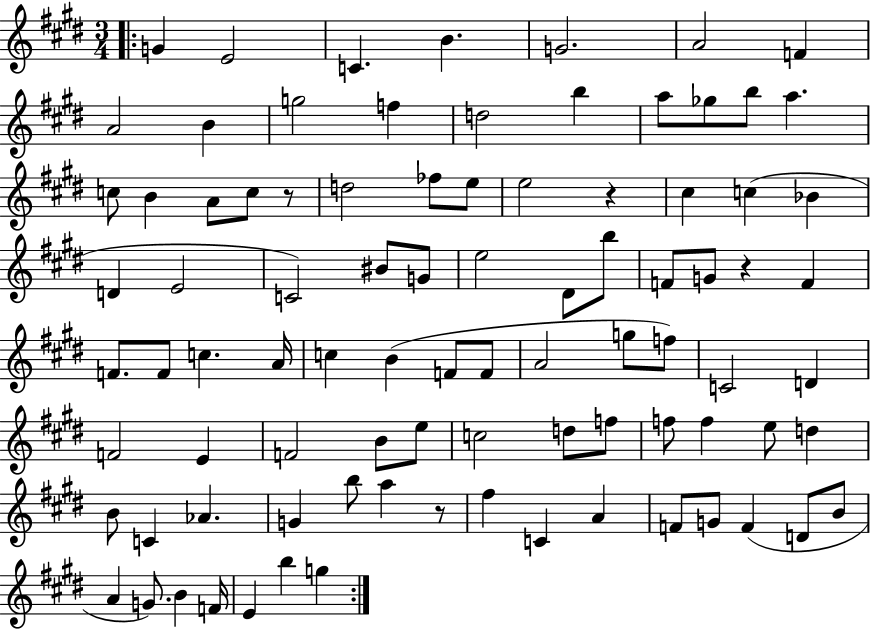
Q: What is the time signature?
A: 3/4